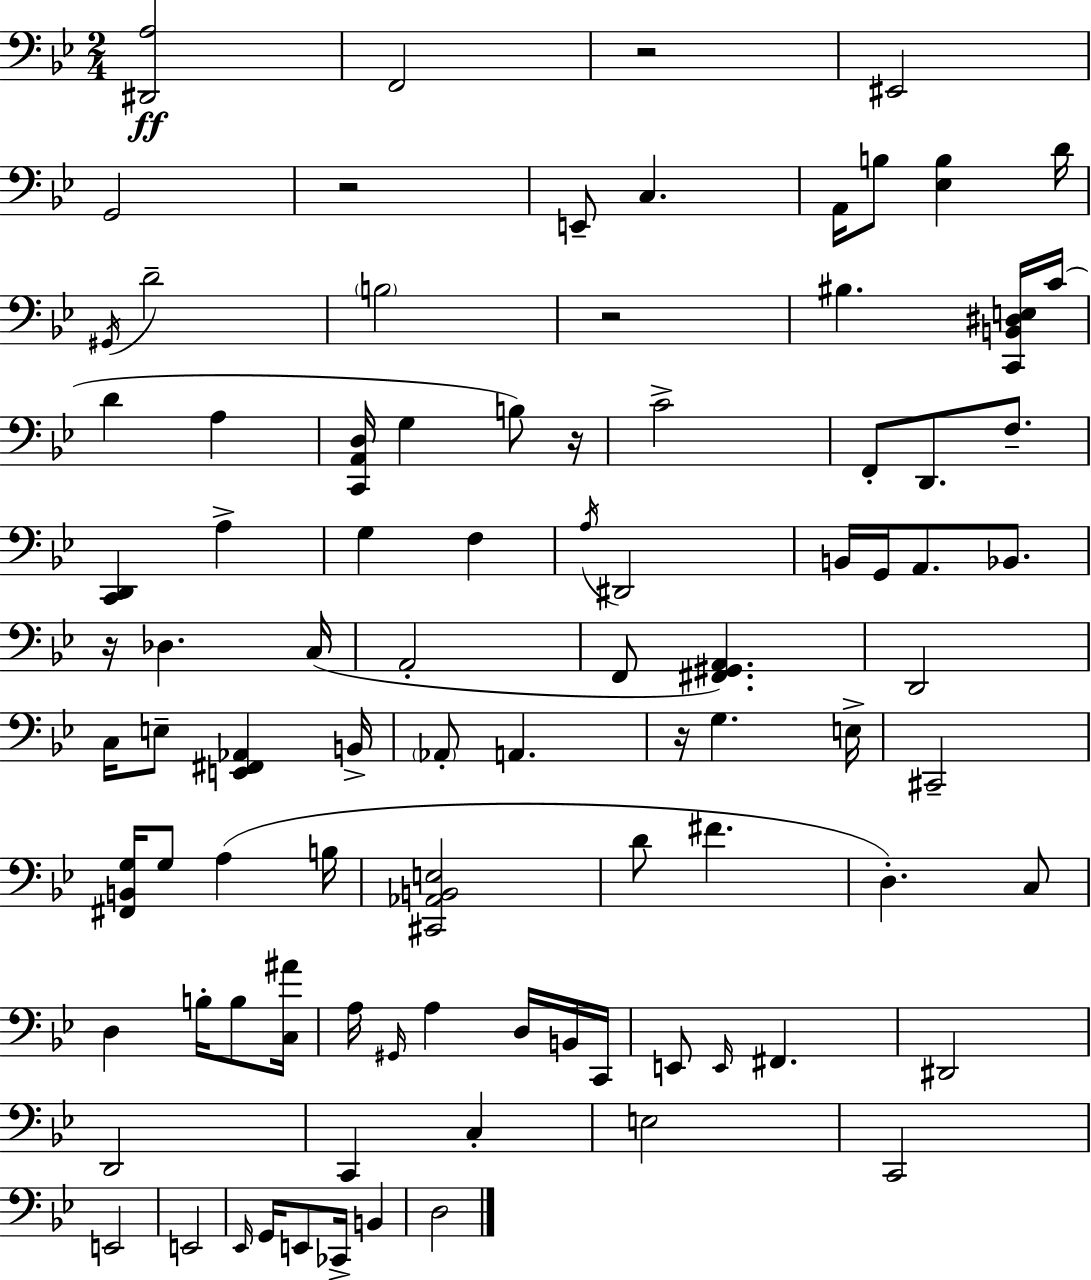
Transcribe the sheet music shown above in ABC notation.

X:1
T:
M:2/4
L:1/8
K:Bb clef=bass
!ff![^D,,A,]4 | F,,4 | z4 | ^E,,4 |
G,,4 | z4 | !tenuto!=E,, C,3 | A,,/2 =B, [E,=B,]2 D/2 |
{/^G,,/2} !tenuto!D4 | =B,4 | z4 | ^B,3 [C,,=B,,^D,=E,]/2 (C/2 |
D2 A,2 | [C,,A,,D,]/2 G,2 =B,) z/2 | !accent!C4 | .F,, D,,3/2 !tenuto!F,3/2 |
[C,,D,,]2 !accent!A,2 | G,2 F,2 | {/A,/2} ^D,,4 | =B,,/2 G,,/2 A,,3/2 _B,,3/2 |
z/2 _D,3 (C,/2 | .A,,4 | F,, [^F,,^G,,A,,]3) | D,,4 |
C,/2 !tenuto!=E, [=E,,^F,,_A,,]2 !accent!=B,,/2 | ._A,, =A,,3 | z/2 G,3 !accent!=E,/2 | !tenuto!^C,,4 |
[^F,,=B,,G,]/2 G, (A,2 =B,/2 | [^C,,_A,,=B,,=E,]4 | D ^F3 | .D,3) C, |
D,2 .=B,/2 =B, [C,^A]/2 | A,/2 {^G,,/2} A,2 D,/2 =B,,/2 C,,/2 | =E,, {=E,,/2} ^F,,3 | ^D,,4 |
D,,4 | C,,2 .C,2 | =E,4 | C,,4 |
=E,,4 | =E,,4 | {E,,/2} G,,/2 =E,, !accent!_C,,/2 =B,,2 | D,4 |]